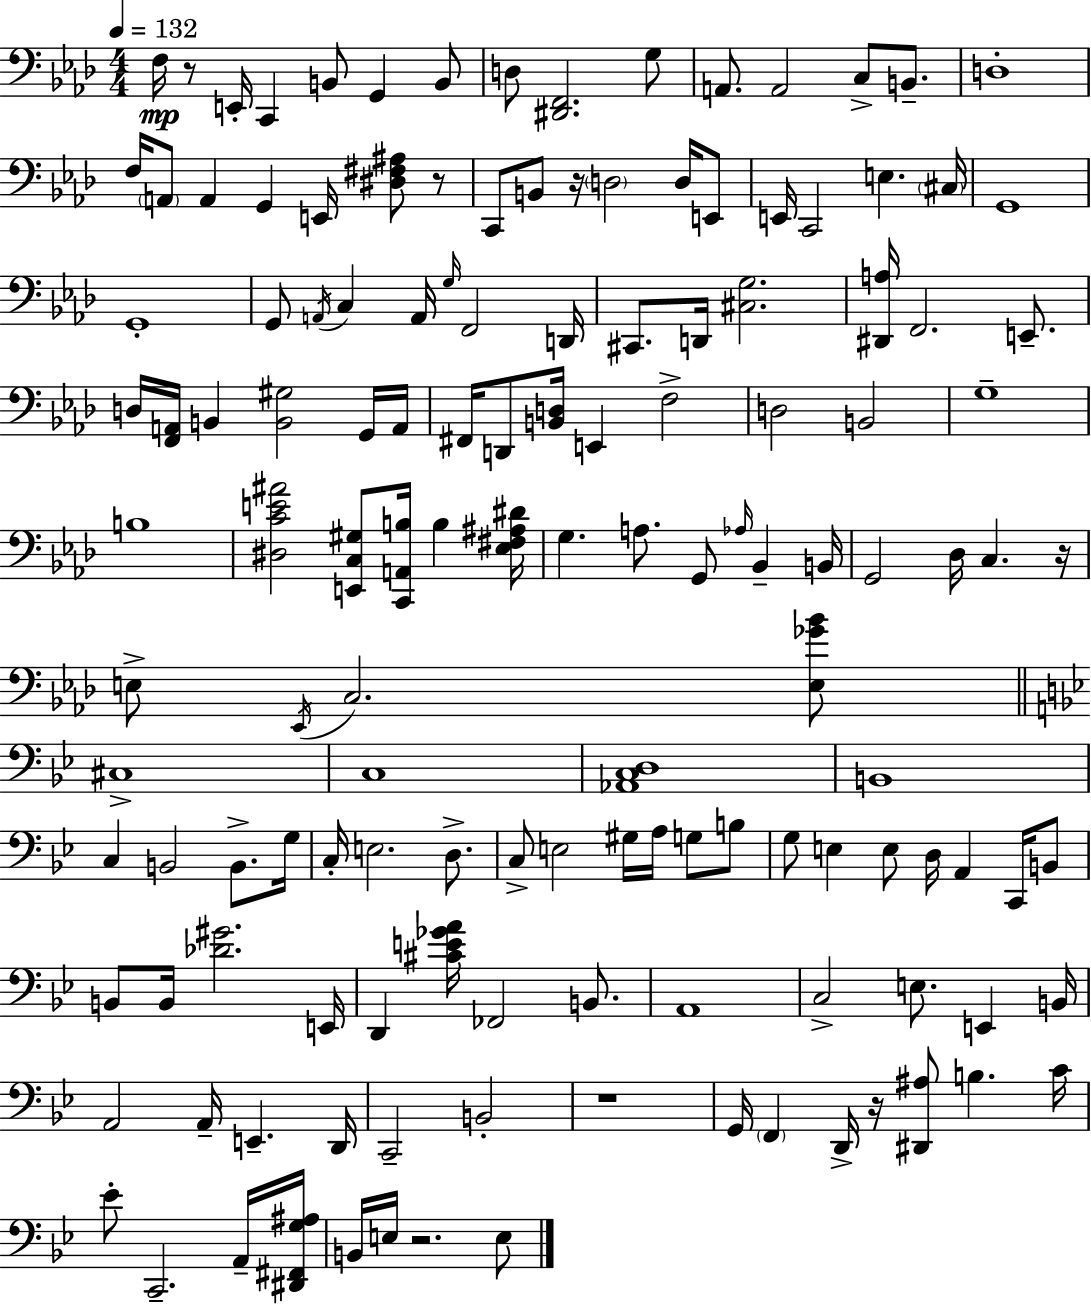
F3/s R/e E2/s C2/q B2/e G2/q B2/e D3/e [D#2,F2]/h. G3/e A2/e. A2/h C3/e B2/e. D3/w F3/s A2/e A2/q G2/q E2/s [D#3,F#3,A#3]/e R/e C2/e B2/e R/s D3/h D3/s E2/e E2/s C2/h E3/q. C#3/s G2/w G2/w G2/e {A2/s} C3/q A2/s {G3/s} F2/h D2/s C#2/e. D2/s [C#3,G3]/h. [D#2,A3]/s F2/h. E2/e. D3/s [F2,A2]/s B2/q [B2,G#3]/h G2/s A2/s F#2/s D2/e [B2,D3]/s E2/q F3/h D3/h B2/h G3/w B3/w [D#3,C4,E4,A#4]/h [E2,C3,G#3]/e [C2,A2,B3]/s B3/q [Eb3,F#3,A#3,D#4]/s G3/q. A3/e. G2/e {Ab3/s} Bb2/q B2/s G2/h Db3/s C3/q. R/s E3/e {Eb2/s} C3/h. [E3,Gb4,Bb4]/e C#3/w C3/w [Ab2,C3,D3]/w B2/w C3/q B2/h B2/e. G3/s C3/s E3/h. D3/e. C3/e E3/h G#3/s A3/s G3/e B3/e G3/e E3/q E3/e D3/s A2/q C2/s B2/e B2/e B2/s [Db4,G#4]/h. E2/s D2/q [C#4,E4,Gb4,A4]/s Fb2/h B2/e. A2/w C3/h E3/e. E2/q B2/s A2/h A2/s E2/q. D2/s C2/h B2/h R/w G2/s F2/q D2/s R/s [D#2,A#3]/e B3/q. C4/s Eb4/e C2/h. A2/s [D#2,F#2,G3,A#3]/s B2/s E3/s R/h. E3/e